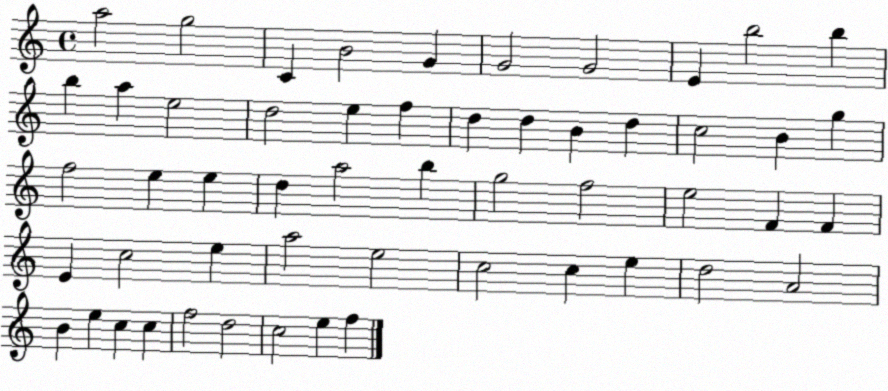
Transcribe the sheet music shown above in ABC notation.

X:1
T:
M:C
L:1/8
K:C
a4 g4 | C2 B4 G2 | G4 G4 | E2 b4 b2 |
b2 a2 e4 | d4 e2 f2 | d2 d2 B2 d2 | c4 B2 g2 |
f4 e2 e2 | d2 a4 b2 | g4 f4 | e4 F2 F2 |
E2 c4 e2 | a4 e4 | c4 c2 e2 | d4 A4 |
B2 e2 c2 c2 | f4 d4 | c4 e2 f2 |]